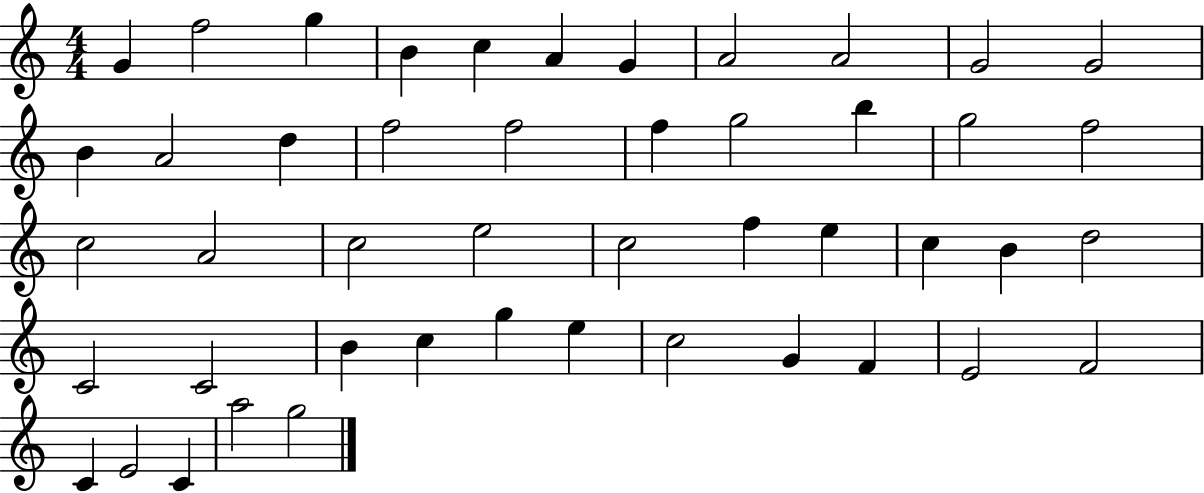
X:1
T:
M:4/4
L:1/8
K:C
G2 f4 g2 | B2 c2 A2 G2 | A4 A4 | G4 G4 |
B2 A4 d2 | f4 f4 | f2 g4 b2 | g4 f4 |
c4 A4 | c4 e4 | c4 f2 e2 | c2 B2 d4 |
C4 C4 | B2 c2 g2 e2 | c4 G2 F2 | E4 F4 |
C2 E4 C2 | a4 g4 |]